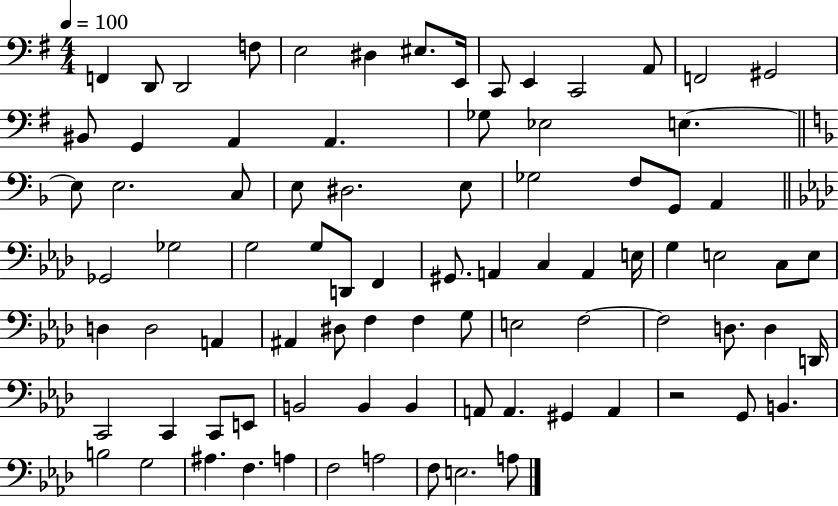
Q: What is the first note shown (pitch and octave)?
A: F2